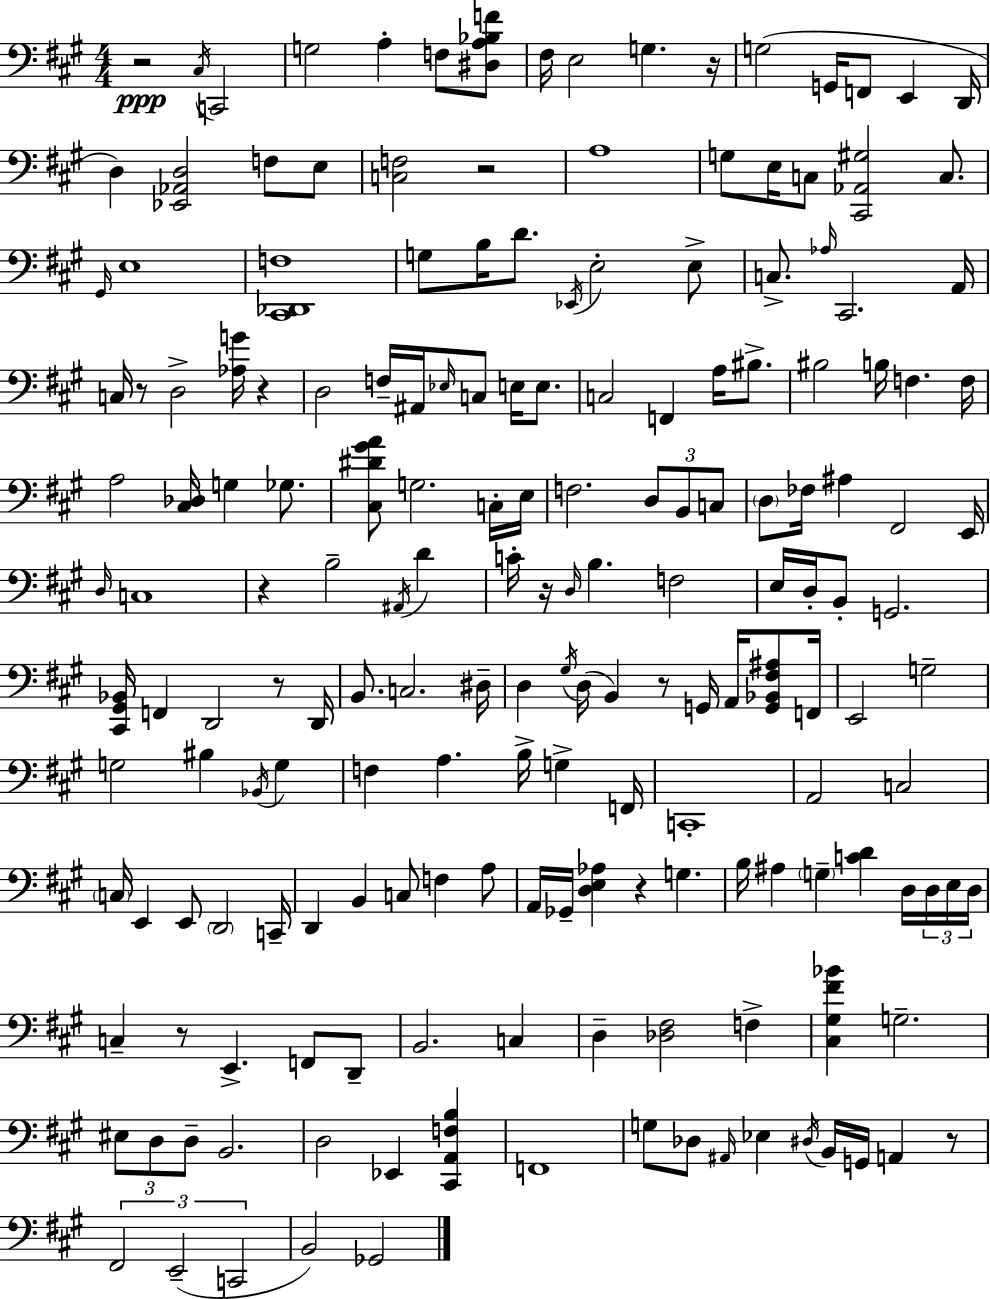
R/h {C#3/s} C2/h G3/h A3/q F3/e [D#3,A3,Bb3,F4]/e F#3/s E3/h G3/q. R/s G3/h G2/s F2/e E2/q D2/s D3/q [Eb2,Ab2,D3]/h F3/e E3/e [C3,F3]/h R/h A3/w G3/e E3/s C3/e [C#2,Ab2,G#3]/h C3/e. {G#2/s} E3/w [C#2,Db2,F3]/w G3/e B3/s D4/e. {Eb2/s} E3/h E3/e C3/e. {Ab3/s} C#2/h. A2/s C3/s R/e D3/h [Ab3,G4]/s R/q D3/h F3/s A#2/s {Eb3/s} C3/e E3/s E3/e. C3/h F2/q A3/s B#3/e. B#3/h B3/s F3/q. F3/s A3/h [C#3,Db3]/s G3/q Gb3/e. [C#3,D#4,G#4,A4]/e G3/h. C3/s E3/s F3/h. 3(D3/e B2/e C3/e) D3/e Fb3/s A#3/q F#2/h E2/s {D3/s} C3/w R/q B3/h {A#2/s} D4/q C4/s R/s {D3/s} B3/q. F3/h E3/s D3/s B2/e G2/h. [C#2,G#2,Bb2]/s F2/q D2/h R/e D2/s B2/e. C3/h. D#3/s D3/q {G#3/s} D3/s B2/q R/e G2/s A2/s [G2,Bb2,F#3,A#3]/e F2/s E2/h G3/h G3/h B#3/q {Bb2/s} G3/q F3/q A3/q. B3/s G3/q F2/s C2/w A2/h C3/h C3/s E2/q E2/e D2/h C2/s D2/q B2/q C3/e F3/q A3/e A2/s Gb2/s [D3,E3,Ab3]/q R/q G3/q. B3/s A#3/q G3/q [C4,D4]/q D3/s 3(D3/s E3/s D3/s) C3/q R/e E2/q. F2/e D2/e B2/h. C3/q D3/q [Db3,F#3]/h F3/q [C#3,G#3,F#4,Bb4]/q G3/h. 3(E#3/e D3/e D3/e) B2/h. D3/h Eb2/q [C#2,A2,F3,B3]/q F2/w G3/e Db3/e {A#2/s} Eb3/q {D#3/s} B2/s G2/s A2/q R/e 3(F#2/h E2/h C2/h) B2/h Gb2/h